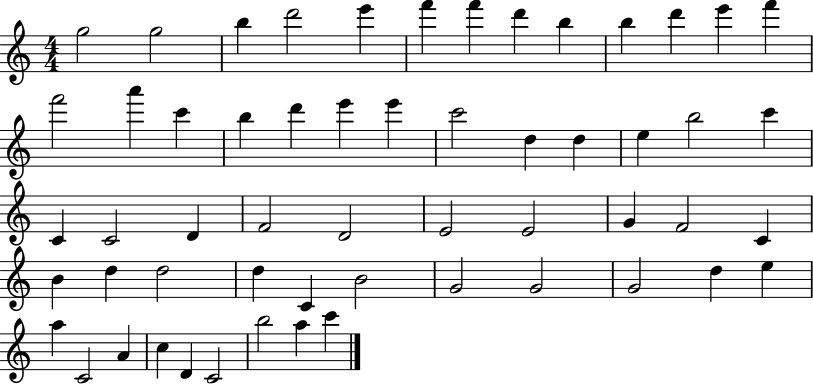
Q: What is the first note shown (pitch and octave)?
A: G5